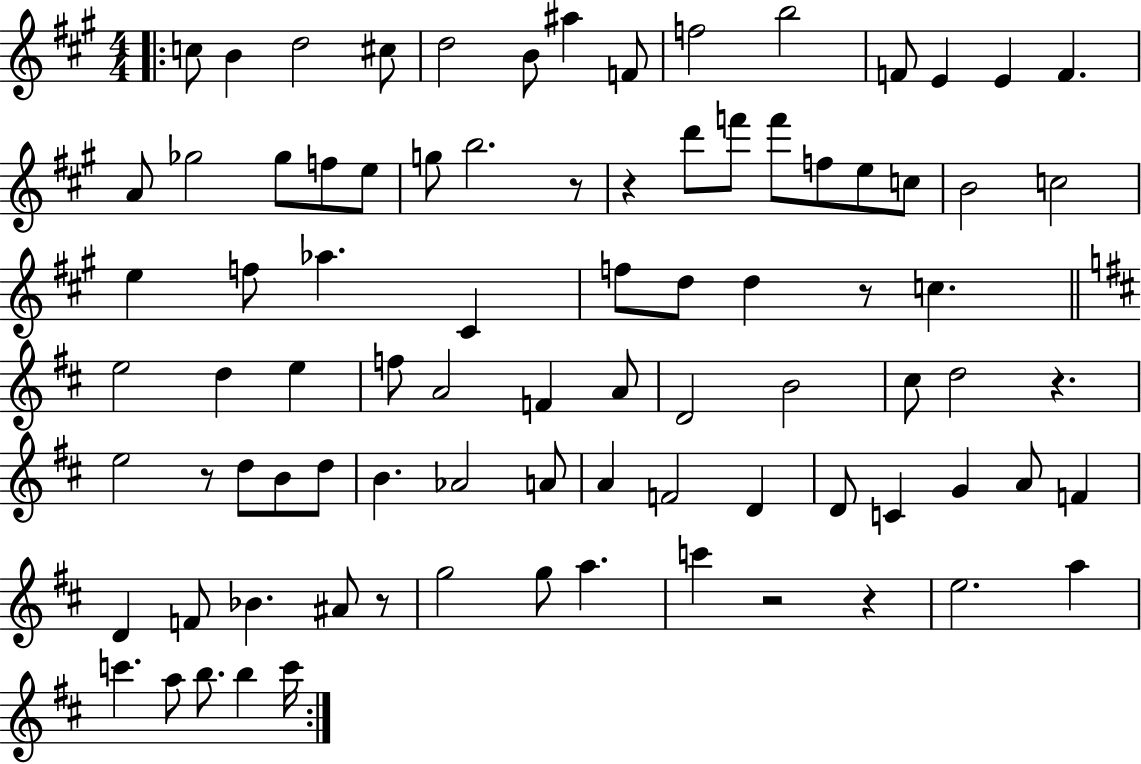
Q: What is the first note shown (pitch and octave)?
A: C5